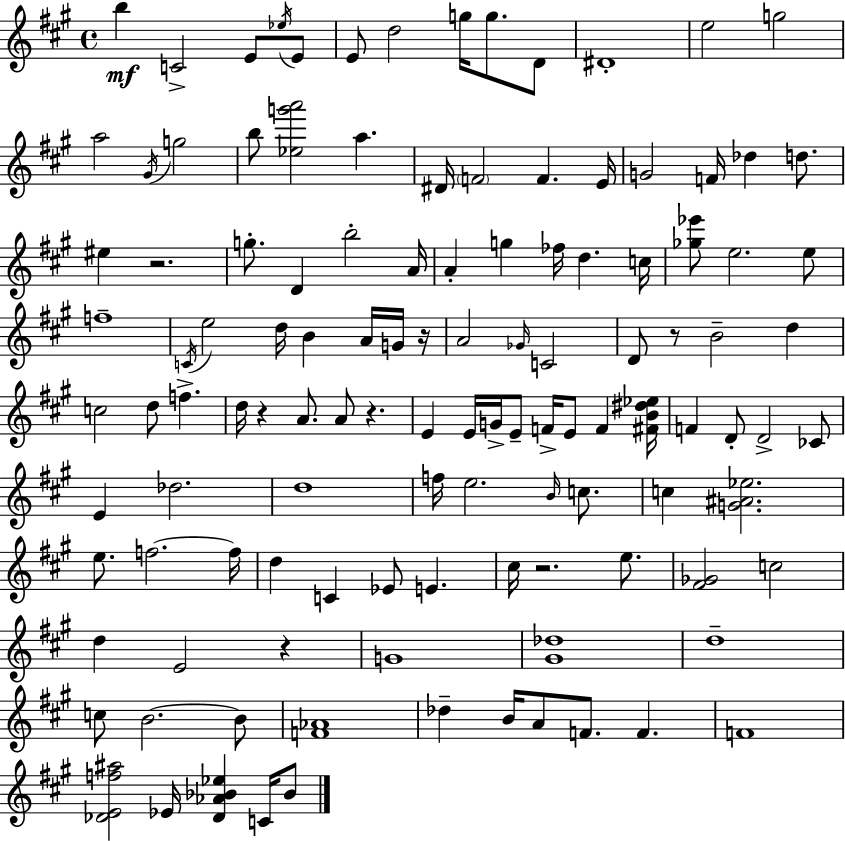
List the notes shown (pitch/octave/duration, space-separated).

B5/q C4/h E4/e {Eb5/s} E4/e E4/e D5/h G5/s G5/e. D4/e D#4/w E5/h G5/h A5/h {G#4/s} G5/h B5/e [Eb5,G6,A6]/h A5/q. D#4/s F4/h F4/q. E4/s G4/h F4/s Db5/q D5/e. E#5/q R/h. G5/e. D4/q B5/h A4/s A4/q G5/q Fb5/s D5/q. C5/s [Gb5,Eb6]/e E5/h. E5/e F5/w {C4/s} E5/h D5/s B4/q A4/s G4/s R/s A4/h {Gb4/s} C4/h D4/e R/e B4/h D5/q C5/h D5/e F5/q. D5/s R/q A4/e. A4/e R/q. E4/q E4/s G4/s E4/e F4/s E4/e F4/q [F#4,B4,D#5,Eb5]/s F4/q D4/e D4/h Cb4/e E4/q Db5/h. D5/w F5/s E5/h. {B4/s} C5/e. C5/q [G4,A#4,Eb5]/h. E5/e. F5/h. F5/s D5/q C4/q Eb4/e E4/q. C#5/s R/h. E5/e. [F#4,Gb4]/h C5/h D5/q E4/h R/q G4/w [G#4,Db5]/w D5/w C5/e B4/h. B4/e [F4,Ab4]/w Db5/q B4/s A4/e F4/e. F4/q. F4/w [Db4,E4,F5,A#5]/h Eb4/s [Db4,Ab4,Bb4,Eb5]/q C4/s Bb4/e